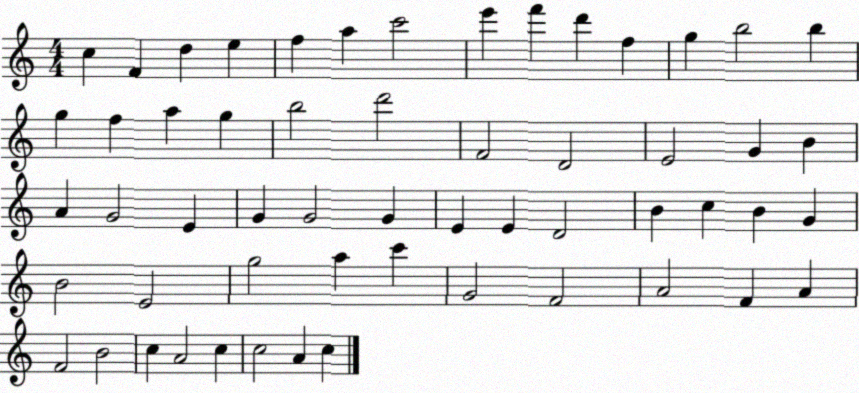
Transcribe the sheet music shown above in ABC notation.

X:1
T:
M:4/4
L:1/8
K:C
c2 F2 d2 e2 | f2 a2 c'4 | e'2 f'2 d'2 f2 | g2 b4 b2 |
g2 f2 a2 g2 | b4 d'4 | F4 D4 | E4 G2 B2 |
A2 G4 E2 | G2 G4 G2 | E2 E2 D4 | B2 c2 B2 G2 |
B4 E4 | g4 a2 c'2 | G4 F4 | A4 F2 A2 |
F4 B4 | c2 A4 c2 | c4 A2 c2 |]